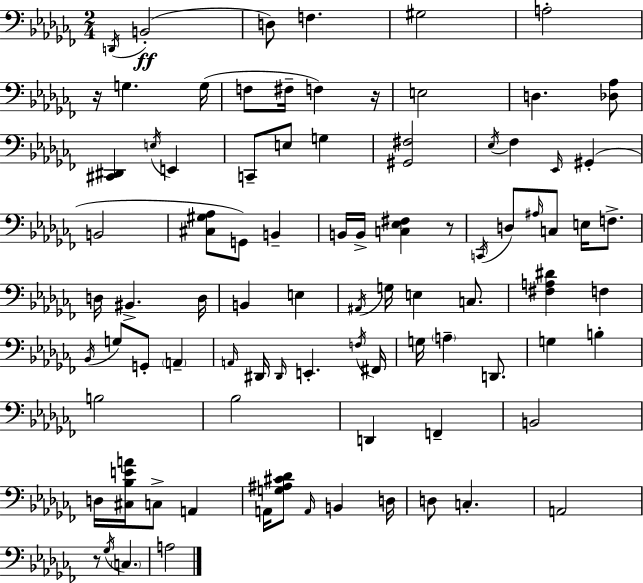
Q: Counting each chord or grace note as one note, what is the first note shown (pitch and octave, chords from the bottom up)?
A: D2